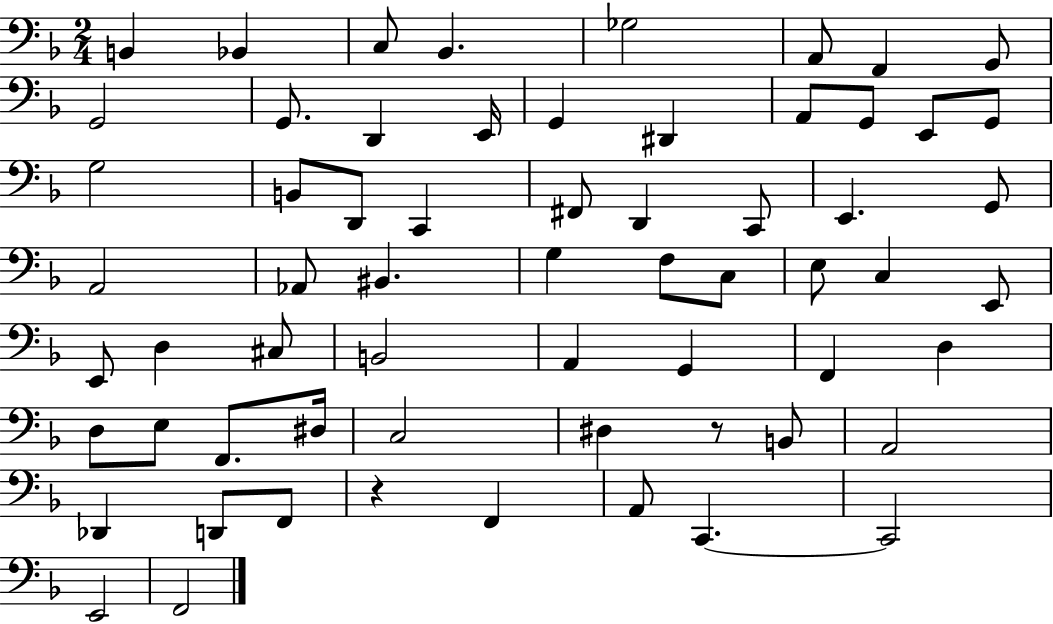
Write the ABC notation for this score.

X:1
T:
M:2/4
L:1/8
K:F clef=bass
=B,,2 _B,,2 | C, B,,3 | _G,4 | A,, F,,2 G,, |
G,,4 | G,,3/2 D,,2 E,,/2 | G,,2 ^D,,2 | A,, G,, E,, G,, |
G,4 | =B,, D,, C,,2 | ^F,, D,,2 C,, | E,,3 G,, |
A,,4 | _A,, ^B,,3 | G,2 F, C, | E, C,2 E,, |
E,, D,2 ^C, | =B,,4 | A,,2 G,,2 | F,,2 D,2 |
D, E, F,,3/2 ^D,/2 | C,4 | ^D,2 z =B,, | A,,4 |
_D,,2 =D,, F,, | z2 F,,2 | A,, C,,3- | C,,4 |
E,,4 | F,,4 |]